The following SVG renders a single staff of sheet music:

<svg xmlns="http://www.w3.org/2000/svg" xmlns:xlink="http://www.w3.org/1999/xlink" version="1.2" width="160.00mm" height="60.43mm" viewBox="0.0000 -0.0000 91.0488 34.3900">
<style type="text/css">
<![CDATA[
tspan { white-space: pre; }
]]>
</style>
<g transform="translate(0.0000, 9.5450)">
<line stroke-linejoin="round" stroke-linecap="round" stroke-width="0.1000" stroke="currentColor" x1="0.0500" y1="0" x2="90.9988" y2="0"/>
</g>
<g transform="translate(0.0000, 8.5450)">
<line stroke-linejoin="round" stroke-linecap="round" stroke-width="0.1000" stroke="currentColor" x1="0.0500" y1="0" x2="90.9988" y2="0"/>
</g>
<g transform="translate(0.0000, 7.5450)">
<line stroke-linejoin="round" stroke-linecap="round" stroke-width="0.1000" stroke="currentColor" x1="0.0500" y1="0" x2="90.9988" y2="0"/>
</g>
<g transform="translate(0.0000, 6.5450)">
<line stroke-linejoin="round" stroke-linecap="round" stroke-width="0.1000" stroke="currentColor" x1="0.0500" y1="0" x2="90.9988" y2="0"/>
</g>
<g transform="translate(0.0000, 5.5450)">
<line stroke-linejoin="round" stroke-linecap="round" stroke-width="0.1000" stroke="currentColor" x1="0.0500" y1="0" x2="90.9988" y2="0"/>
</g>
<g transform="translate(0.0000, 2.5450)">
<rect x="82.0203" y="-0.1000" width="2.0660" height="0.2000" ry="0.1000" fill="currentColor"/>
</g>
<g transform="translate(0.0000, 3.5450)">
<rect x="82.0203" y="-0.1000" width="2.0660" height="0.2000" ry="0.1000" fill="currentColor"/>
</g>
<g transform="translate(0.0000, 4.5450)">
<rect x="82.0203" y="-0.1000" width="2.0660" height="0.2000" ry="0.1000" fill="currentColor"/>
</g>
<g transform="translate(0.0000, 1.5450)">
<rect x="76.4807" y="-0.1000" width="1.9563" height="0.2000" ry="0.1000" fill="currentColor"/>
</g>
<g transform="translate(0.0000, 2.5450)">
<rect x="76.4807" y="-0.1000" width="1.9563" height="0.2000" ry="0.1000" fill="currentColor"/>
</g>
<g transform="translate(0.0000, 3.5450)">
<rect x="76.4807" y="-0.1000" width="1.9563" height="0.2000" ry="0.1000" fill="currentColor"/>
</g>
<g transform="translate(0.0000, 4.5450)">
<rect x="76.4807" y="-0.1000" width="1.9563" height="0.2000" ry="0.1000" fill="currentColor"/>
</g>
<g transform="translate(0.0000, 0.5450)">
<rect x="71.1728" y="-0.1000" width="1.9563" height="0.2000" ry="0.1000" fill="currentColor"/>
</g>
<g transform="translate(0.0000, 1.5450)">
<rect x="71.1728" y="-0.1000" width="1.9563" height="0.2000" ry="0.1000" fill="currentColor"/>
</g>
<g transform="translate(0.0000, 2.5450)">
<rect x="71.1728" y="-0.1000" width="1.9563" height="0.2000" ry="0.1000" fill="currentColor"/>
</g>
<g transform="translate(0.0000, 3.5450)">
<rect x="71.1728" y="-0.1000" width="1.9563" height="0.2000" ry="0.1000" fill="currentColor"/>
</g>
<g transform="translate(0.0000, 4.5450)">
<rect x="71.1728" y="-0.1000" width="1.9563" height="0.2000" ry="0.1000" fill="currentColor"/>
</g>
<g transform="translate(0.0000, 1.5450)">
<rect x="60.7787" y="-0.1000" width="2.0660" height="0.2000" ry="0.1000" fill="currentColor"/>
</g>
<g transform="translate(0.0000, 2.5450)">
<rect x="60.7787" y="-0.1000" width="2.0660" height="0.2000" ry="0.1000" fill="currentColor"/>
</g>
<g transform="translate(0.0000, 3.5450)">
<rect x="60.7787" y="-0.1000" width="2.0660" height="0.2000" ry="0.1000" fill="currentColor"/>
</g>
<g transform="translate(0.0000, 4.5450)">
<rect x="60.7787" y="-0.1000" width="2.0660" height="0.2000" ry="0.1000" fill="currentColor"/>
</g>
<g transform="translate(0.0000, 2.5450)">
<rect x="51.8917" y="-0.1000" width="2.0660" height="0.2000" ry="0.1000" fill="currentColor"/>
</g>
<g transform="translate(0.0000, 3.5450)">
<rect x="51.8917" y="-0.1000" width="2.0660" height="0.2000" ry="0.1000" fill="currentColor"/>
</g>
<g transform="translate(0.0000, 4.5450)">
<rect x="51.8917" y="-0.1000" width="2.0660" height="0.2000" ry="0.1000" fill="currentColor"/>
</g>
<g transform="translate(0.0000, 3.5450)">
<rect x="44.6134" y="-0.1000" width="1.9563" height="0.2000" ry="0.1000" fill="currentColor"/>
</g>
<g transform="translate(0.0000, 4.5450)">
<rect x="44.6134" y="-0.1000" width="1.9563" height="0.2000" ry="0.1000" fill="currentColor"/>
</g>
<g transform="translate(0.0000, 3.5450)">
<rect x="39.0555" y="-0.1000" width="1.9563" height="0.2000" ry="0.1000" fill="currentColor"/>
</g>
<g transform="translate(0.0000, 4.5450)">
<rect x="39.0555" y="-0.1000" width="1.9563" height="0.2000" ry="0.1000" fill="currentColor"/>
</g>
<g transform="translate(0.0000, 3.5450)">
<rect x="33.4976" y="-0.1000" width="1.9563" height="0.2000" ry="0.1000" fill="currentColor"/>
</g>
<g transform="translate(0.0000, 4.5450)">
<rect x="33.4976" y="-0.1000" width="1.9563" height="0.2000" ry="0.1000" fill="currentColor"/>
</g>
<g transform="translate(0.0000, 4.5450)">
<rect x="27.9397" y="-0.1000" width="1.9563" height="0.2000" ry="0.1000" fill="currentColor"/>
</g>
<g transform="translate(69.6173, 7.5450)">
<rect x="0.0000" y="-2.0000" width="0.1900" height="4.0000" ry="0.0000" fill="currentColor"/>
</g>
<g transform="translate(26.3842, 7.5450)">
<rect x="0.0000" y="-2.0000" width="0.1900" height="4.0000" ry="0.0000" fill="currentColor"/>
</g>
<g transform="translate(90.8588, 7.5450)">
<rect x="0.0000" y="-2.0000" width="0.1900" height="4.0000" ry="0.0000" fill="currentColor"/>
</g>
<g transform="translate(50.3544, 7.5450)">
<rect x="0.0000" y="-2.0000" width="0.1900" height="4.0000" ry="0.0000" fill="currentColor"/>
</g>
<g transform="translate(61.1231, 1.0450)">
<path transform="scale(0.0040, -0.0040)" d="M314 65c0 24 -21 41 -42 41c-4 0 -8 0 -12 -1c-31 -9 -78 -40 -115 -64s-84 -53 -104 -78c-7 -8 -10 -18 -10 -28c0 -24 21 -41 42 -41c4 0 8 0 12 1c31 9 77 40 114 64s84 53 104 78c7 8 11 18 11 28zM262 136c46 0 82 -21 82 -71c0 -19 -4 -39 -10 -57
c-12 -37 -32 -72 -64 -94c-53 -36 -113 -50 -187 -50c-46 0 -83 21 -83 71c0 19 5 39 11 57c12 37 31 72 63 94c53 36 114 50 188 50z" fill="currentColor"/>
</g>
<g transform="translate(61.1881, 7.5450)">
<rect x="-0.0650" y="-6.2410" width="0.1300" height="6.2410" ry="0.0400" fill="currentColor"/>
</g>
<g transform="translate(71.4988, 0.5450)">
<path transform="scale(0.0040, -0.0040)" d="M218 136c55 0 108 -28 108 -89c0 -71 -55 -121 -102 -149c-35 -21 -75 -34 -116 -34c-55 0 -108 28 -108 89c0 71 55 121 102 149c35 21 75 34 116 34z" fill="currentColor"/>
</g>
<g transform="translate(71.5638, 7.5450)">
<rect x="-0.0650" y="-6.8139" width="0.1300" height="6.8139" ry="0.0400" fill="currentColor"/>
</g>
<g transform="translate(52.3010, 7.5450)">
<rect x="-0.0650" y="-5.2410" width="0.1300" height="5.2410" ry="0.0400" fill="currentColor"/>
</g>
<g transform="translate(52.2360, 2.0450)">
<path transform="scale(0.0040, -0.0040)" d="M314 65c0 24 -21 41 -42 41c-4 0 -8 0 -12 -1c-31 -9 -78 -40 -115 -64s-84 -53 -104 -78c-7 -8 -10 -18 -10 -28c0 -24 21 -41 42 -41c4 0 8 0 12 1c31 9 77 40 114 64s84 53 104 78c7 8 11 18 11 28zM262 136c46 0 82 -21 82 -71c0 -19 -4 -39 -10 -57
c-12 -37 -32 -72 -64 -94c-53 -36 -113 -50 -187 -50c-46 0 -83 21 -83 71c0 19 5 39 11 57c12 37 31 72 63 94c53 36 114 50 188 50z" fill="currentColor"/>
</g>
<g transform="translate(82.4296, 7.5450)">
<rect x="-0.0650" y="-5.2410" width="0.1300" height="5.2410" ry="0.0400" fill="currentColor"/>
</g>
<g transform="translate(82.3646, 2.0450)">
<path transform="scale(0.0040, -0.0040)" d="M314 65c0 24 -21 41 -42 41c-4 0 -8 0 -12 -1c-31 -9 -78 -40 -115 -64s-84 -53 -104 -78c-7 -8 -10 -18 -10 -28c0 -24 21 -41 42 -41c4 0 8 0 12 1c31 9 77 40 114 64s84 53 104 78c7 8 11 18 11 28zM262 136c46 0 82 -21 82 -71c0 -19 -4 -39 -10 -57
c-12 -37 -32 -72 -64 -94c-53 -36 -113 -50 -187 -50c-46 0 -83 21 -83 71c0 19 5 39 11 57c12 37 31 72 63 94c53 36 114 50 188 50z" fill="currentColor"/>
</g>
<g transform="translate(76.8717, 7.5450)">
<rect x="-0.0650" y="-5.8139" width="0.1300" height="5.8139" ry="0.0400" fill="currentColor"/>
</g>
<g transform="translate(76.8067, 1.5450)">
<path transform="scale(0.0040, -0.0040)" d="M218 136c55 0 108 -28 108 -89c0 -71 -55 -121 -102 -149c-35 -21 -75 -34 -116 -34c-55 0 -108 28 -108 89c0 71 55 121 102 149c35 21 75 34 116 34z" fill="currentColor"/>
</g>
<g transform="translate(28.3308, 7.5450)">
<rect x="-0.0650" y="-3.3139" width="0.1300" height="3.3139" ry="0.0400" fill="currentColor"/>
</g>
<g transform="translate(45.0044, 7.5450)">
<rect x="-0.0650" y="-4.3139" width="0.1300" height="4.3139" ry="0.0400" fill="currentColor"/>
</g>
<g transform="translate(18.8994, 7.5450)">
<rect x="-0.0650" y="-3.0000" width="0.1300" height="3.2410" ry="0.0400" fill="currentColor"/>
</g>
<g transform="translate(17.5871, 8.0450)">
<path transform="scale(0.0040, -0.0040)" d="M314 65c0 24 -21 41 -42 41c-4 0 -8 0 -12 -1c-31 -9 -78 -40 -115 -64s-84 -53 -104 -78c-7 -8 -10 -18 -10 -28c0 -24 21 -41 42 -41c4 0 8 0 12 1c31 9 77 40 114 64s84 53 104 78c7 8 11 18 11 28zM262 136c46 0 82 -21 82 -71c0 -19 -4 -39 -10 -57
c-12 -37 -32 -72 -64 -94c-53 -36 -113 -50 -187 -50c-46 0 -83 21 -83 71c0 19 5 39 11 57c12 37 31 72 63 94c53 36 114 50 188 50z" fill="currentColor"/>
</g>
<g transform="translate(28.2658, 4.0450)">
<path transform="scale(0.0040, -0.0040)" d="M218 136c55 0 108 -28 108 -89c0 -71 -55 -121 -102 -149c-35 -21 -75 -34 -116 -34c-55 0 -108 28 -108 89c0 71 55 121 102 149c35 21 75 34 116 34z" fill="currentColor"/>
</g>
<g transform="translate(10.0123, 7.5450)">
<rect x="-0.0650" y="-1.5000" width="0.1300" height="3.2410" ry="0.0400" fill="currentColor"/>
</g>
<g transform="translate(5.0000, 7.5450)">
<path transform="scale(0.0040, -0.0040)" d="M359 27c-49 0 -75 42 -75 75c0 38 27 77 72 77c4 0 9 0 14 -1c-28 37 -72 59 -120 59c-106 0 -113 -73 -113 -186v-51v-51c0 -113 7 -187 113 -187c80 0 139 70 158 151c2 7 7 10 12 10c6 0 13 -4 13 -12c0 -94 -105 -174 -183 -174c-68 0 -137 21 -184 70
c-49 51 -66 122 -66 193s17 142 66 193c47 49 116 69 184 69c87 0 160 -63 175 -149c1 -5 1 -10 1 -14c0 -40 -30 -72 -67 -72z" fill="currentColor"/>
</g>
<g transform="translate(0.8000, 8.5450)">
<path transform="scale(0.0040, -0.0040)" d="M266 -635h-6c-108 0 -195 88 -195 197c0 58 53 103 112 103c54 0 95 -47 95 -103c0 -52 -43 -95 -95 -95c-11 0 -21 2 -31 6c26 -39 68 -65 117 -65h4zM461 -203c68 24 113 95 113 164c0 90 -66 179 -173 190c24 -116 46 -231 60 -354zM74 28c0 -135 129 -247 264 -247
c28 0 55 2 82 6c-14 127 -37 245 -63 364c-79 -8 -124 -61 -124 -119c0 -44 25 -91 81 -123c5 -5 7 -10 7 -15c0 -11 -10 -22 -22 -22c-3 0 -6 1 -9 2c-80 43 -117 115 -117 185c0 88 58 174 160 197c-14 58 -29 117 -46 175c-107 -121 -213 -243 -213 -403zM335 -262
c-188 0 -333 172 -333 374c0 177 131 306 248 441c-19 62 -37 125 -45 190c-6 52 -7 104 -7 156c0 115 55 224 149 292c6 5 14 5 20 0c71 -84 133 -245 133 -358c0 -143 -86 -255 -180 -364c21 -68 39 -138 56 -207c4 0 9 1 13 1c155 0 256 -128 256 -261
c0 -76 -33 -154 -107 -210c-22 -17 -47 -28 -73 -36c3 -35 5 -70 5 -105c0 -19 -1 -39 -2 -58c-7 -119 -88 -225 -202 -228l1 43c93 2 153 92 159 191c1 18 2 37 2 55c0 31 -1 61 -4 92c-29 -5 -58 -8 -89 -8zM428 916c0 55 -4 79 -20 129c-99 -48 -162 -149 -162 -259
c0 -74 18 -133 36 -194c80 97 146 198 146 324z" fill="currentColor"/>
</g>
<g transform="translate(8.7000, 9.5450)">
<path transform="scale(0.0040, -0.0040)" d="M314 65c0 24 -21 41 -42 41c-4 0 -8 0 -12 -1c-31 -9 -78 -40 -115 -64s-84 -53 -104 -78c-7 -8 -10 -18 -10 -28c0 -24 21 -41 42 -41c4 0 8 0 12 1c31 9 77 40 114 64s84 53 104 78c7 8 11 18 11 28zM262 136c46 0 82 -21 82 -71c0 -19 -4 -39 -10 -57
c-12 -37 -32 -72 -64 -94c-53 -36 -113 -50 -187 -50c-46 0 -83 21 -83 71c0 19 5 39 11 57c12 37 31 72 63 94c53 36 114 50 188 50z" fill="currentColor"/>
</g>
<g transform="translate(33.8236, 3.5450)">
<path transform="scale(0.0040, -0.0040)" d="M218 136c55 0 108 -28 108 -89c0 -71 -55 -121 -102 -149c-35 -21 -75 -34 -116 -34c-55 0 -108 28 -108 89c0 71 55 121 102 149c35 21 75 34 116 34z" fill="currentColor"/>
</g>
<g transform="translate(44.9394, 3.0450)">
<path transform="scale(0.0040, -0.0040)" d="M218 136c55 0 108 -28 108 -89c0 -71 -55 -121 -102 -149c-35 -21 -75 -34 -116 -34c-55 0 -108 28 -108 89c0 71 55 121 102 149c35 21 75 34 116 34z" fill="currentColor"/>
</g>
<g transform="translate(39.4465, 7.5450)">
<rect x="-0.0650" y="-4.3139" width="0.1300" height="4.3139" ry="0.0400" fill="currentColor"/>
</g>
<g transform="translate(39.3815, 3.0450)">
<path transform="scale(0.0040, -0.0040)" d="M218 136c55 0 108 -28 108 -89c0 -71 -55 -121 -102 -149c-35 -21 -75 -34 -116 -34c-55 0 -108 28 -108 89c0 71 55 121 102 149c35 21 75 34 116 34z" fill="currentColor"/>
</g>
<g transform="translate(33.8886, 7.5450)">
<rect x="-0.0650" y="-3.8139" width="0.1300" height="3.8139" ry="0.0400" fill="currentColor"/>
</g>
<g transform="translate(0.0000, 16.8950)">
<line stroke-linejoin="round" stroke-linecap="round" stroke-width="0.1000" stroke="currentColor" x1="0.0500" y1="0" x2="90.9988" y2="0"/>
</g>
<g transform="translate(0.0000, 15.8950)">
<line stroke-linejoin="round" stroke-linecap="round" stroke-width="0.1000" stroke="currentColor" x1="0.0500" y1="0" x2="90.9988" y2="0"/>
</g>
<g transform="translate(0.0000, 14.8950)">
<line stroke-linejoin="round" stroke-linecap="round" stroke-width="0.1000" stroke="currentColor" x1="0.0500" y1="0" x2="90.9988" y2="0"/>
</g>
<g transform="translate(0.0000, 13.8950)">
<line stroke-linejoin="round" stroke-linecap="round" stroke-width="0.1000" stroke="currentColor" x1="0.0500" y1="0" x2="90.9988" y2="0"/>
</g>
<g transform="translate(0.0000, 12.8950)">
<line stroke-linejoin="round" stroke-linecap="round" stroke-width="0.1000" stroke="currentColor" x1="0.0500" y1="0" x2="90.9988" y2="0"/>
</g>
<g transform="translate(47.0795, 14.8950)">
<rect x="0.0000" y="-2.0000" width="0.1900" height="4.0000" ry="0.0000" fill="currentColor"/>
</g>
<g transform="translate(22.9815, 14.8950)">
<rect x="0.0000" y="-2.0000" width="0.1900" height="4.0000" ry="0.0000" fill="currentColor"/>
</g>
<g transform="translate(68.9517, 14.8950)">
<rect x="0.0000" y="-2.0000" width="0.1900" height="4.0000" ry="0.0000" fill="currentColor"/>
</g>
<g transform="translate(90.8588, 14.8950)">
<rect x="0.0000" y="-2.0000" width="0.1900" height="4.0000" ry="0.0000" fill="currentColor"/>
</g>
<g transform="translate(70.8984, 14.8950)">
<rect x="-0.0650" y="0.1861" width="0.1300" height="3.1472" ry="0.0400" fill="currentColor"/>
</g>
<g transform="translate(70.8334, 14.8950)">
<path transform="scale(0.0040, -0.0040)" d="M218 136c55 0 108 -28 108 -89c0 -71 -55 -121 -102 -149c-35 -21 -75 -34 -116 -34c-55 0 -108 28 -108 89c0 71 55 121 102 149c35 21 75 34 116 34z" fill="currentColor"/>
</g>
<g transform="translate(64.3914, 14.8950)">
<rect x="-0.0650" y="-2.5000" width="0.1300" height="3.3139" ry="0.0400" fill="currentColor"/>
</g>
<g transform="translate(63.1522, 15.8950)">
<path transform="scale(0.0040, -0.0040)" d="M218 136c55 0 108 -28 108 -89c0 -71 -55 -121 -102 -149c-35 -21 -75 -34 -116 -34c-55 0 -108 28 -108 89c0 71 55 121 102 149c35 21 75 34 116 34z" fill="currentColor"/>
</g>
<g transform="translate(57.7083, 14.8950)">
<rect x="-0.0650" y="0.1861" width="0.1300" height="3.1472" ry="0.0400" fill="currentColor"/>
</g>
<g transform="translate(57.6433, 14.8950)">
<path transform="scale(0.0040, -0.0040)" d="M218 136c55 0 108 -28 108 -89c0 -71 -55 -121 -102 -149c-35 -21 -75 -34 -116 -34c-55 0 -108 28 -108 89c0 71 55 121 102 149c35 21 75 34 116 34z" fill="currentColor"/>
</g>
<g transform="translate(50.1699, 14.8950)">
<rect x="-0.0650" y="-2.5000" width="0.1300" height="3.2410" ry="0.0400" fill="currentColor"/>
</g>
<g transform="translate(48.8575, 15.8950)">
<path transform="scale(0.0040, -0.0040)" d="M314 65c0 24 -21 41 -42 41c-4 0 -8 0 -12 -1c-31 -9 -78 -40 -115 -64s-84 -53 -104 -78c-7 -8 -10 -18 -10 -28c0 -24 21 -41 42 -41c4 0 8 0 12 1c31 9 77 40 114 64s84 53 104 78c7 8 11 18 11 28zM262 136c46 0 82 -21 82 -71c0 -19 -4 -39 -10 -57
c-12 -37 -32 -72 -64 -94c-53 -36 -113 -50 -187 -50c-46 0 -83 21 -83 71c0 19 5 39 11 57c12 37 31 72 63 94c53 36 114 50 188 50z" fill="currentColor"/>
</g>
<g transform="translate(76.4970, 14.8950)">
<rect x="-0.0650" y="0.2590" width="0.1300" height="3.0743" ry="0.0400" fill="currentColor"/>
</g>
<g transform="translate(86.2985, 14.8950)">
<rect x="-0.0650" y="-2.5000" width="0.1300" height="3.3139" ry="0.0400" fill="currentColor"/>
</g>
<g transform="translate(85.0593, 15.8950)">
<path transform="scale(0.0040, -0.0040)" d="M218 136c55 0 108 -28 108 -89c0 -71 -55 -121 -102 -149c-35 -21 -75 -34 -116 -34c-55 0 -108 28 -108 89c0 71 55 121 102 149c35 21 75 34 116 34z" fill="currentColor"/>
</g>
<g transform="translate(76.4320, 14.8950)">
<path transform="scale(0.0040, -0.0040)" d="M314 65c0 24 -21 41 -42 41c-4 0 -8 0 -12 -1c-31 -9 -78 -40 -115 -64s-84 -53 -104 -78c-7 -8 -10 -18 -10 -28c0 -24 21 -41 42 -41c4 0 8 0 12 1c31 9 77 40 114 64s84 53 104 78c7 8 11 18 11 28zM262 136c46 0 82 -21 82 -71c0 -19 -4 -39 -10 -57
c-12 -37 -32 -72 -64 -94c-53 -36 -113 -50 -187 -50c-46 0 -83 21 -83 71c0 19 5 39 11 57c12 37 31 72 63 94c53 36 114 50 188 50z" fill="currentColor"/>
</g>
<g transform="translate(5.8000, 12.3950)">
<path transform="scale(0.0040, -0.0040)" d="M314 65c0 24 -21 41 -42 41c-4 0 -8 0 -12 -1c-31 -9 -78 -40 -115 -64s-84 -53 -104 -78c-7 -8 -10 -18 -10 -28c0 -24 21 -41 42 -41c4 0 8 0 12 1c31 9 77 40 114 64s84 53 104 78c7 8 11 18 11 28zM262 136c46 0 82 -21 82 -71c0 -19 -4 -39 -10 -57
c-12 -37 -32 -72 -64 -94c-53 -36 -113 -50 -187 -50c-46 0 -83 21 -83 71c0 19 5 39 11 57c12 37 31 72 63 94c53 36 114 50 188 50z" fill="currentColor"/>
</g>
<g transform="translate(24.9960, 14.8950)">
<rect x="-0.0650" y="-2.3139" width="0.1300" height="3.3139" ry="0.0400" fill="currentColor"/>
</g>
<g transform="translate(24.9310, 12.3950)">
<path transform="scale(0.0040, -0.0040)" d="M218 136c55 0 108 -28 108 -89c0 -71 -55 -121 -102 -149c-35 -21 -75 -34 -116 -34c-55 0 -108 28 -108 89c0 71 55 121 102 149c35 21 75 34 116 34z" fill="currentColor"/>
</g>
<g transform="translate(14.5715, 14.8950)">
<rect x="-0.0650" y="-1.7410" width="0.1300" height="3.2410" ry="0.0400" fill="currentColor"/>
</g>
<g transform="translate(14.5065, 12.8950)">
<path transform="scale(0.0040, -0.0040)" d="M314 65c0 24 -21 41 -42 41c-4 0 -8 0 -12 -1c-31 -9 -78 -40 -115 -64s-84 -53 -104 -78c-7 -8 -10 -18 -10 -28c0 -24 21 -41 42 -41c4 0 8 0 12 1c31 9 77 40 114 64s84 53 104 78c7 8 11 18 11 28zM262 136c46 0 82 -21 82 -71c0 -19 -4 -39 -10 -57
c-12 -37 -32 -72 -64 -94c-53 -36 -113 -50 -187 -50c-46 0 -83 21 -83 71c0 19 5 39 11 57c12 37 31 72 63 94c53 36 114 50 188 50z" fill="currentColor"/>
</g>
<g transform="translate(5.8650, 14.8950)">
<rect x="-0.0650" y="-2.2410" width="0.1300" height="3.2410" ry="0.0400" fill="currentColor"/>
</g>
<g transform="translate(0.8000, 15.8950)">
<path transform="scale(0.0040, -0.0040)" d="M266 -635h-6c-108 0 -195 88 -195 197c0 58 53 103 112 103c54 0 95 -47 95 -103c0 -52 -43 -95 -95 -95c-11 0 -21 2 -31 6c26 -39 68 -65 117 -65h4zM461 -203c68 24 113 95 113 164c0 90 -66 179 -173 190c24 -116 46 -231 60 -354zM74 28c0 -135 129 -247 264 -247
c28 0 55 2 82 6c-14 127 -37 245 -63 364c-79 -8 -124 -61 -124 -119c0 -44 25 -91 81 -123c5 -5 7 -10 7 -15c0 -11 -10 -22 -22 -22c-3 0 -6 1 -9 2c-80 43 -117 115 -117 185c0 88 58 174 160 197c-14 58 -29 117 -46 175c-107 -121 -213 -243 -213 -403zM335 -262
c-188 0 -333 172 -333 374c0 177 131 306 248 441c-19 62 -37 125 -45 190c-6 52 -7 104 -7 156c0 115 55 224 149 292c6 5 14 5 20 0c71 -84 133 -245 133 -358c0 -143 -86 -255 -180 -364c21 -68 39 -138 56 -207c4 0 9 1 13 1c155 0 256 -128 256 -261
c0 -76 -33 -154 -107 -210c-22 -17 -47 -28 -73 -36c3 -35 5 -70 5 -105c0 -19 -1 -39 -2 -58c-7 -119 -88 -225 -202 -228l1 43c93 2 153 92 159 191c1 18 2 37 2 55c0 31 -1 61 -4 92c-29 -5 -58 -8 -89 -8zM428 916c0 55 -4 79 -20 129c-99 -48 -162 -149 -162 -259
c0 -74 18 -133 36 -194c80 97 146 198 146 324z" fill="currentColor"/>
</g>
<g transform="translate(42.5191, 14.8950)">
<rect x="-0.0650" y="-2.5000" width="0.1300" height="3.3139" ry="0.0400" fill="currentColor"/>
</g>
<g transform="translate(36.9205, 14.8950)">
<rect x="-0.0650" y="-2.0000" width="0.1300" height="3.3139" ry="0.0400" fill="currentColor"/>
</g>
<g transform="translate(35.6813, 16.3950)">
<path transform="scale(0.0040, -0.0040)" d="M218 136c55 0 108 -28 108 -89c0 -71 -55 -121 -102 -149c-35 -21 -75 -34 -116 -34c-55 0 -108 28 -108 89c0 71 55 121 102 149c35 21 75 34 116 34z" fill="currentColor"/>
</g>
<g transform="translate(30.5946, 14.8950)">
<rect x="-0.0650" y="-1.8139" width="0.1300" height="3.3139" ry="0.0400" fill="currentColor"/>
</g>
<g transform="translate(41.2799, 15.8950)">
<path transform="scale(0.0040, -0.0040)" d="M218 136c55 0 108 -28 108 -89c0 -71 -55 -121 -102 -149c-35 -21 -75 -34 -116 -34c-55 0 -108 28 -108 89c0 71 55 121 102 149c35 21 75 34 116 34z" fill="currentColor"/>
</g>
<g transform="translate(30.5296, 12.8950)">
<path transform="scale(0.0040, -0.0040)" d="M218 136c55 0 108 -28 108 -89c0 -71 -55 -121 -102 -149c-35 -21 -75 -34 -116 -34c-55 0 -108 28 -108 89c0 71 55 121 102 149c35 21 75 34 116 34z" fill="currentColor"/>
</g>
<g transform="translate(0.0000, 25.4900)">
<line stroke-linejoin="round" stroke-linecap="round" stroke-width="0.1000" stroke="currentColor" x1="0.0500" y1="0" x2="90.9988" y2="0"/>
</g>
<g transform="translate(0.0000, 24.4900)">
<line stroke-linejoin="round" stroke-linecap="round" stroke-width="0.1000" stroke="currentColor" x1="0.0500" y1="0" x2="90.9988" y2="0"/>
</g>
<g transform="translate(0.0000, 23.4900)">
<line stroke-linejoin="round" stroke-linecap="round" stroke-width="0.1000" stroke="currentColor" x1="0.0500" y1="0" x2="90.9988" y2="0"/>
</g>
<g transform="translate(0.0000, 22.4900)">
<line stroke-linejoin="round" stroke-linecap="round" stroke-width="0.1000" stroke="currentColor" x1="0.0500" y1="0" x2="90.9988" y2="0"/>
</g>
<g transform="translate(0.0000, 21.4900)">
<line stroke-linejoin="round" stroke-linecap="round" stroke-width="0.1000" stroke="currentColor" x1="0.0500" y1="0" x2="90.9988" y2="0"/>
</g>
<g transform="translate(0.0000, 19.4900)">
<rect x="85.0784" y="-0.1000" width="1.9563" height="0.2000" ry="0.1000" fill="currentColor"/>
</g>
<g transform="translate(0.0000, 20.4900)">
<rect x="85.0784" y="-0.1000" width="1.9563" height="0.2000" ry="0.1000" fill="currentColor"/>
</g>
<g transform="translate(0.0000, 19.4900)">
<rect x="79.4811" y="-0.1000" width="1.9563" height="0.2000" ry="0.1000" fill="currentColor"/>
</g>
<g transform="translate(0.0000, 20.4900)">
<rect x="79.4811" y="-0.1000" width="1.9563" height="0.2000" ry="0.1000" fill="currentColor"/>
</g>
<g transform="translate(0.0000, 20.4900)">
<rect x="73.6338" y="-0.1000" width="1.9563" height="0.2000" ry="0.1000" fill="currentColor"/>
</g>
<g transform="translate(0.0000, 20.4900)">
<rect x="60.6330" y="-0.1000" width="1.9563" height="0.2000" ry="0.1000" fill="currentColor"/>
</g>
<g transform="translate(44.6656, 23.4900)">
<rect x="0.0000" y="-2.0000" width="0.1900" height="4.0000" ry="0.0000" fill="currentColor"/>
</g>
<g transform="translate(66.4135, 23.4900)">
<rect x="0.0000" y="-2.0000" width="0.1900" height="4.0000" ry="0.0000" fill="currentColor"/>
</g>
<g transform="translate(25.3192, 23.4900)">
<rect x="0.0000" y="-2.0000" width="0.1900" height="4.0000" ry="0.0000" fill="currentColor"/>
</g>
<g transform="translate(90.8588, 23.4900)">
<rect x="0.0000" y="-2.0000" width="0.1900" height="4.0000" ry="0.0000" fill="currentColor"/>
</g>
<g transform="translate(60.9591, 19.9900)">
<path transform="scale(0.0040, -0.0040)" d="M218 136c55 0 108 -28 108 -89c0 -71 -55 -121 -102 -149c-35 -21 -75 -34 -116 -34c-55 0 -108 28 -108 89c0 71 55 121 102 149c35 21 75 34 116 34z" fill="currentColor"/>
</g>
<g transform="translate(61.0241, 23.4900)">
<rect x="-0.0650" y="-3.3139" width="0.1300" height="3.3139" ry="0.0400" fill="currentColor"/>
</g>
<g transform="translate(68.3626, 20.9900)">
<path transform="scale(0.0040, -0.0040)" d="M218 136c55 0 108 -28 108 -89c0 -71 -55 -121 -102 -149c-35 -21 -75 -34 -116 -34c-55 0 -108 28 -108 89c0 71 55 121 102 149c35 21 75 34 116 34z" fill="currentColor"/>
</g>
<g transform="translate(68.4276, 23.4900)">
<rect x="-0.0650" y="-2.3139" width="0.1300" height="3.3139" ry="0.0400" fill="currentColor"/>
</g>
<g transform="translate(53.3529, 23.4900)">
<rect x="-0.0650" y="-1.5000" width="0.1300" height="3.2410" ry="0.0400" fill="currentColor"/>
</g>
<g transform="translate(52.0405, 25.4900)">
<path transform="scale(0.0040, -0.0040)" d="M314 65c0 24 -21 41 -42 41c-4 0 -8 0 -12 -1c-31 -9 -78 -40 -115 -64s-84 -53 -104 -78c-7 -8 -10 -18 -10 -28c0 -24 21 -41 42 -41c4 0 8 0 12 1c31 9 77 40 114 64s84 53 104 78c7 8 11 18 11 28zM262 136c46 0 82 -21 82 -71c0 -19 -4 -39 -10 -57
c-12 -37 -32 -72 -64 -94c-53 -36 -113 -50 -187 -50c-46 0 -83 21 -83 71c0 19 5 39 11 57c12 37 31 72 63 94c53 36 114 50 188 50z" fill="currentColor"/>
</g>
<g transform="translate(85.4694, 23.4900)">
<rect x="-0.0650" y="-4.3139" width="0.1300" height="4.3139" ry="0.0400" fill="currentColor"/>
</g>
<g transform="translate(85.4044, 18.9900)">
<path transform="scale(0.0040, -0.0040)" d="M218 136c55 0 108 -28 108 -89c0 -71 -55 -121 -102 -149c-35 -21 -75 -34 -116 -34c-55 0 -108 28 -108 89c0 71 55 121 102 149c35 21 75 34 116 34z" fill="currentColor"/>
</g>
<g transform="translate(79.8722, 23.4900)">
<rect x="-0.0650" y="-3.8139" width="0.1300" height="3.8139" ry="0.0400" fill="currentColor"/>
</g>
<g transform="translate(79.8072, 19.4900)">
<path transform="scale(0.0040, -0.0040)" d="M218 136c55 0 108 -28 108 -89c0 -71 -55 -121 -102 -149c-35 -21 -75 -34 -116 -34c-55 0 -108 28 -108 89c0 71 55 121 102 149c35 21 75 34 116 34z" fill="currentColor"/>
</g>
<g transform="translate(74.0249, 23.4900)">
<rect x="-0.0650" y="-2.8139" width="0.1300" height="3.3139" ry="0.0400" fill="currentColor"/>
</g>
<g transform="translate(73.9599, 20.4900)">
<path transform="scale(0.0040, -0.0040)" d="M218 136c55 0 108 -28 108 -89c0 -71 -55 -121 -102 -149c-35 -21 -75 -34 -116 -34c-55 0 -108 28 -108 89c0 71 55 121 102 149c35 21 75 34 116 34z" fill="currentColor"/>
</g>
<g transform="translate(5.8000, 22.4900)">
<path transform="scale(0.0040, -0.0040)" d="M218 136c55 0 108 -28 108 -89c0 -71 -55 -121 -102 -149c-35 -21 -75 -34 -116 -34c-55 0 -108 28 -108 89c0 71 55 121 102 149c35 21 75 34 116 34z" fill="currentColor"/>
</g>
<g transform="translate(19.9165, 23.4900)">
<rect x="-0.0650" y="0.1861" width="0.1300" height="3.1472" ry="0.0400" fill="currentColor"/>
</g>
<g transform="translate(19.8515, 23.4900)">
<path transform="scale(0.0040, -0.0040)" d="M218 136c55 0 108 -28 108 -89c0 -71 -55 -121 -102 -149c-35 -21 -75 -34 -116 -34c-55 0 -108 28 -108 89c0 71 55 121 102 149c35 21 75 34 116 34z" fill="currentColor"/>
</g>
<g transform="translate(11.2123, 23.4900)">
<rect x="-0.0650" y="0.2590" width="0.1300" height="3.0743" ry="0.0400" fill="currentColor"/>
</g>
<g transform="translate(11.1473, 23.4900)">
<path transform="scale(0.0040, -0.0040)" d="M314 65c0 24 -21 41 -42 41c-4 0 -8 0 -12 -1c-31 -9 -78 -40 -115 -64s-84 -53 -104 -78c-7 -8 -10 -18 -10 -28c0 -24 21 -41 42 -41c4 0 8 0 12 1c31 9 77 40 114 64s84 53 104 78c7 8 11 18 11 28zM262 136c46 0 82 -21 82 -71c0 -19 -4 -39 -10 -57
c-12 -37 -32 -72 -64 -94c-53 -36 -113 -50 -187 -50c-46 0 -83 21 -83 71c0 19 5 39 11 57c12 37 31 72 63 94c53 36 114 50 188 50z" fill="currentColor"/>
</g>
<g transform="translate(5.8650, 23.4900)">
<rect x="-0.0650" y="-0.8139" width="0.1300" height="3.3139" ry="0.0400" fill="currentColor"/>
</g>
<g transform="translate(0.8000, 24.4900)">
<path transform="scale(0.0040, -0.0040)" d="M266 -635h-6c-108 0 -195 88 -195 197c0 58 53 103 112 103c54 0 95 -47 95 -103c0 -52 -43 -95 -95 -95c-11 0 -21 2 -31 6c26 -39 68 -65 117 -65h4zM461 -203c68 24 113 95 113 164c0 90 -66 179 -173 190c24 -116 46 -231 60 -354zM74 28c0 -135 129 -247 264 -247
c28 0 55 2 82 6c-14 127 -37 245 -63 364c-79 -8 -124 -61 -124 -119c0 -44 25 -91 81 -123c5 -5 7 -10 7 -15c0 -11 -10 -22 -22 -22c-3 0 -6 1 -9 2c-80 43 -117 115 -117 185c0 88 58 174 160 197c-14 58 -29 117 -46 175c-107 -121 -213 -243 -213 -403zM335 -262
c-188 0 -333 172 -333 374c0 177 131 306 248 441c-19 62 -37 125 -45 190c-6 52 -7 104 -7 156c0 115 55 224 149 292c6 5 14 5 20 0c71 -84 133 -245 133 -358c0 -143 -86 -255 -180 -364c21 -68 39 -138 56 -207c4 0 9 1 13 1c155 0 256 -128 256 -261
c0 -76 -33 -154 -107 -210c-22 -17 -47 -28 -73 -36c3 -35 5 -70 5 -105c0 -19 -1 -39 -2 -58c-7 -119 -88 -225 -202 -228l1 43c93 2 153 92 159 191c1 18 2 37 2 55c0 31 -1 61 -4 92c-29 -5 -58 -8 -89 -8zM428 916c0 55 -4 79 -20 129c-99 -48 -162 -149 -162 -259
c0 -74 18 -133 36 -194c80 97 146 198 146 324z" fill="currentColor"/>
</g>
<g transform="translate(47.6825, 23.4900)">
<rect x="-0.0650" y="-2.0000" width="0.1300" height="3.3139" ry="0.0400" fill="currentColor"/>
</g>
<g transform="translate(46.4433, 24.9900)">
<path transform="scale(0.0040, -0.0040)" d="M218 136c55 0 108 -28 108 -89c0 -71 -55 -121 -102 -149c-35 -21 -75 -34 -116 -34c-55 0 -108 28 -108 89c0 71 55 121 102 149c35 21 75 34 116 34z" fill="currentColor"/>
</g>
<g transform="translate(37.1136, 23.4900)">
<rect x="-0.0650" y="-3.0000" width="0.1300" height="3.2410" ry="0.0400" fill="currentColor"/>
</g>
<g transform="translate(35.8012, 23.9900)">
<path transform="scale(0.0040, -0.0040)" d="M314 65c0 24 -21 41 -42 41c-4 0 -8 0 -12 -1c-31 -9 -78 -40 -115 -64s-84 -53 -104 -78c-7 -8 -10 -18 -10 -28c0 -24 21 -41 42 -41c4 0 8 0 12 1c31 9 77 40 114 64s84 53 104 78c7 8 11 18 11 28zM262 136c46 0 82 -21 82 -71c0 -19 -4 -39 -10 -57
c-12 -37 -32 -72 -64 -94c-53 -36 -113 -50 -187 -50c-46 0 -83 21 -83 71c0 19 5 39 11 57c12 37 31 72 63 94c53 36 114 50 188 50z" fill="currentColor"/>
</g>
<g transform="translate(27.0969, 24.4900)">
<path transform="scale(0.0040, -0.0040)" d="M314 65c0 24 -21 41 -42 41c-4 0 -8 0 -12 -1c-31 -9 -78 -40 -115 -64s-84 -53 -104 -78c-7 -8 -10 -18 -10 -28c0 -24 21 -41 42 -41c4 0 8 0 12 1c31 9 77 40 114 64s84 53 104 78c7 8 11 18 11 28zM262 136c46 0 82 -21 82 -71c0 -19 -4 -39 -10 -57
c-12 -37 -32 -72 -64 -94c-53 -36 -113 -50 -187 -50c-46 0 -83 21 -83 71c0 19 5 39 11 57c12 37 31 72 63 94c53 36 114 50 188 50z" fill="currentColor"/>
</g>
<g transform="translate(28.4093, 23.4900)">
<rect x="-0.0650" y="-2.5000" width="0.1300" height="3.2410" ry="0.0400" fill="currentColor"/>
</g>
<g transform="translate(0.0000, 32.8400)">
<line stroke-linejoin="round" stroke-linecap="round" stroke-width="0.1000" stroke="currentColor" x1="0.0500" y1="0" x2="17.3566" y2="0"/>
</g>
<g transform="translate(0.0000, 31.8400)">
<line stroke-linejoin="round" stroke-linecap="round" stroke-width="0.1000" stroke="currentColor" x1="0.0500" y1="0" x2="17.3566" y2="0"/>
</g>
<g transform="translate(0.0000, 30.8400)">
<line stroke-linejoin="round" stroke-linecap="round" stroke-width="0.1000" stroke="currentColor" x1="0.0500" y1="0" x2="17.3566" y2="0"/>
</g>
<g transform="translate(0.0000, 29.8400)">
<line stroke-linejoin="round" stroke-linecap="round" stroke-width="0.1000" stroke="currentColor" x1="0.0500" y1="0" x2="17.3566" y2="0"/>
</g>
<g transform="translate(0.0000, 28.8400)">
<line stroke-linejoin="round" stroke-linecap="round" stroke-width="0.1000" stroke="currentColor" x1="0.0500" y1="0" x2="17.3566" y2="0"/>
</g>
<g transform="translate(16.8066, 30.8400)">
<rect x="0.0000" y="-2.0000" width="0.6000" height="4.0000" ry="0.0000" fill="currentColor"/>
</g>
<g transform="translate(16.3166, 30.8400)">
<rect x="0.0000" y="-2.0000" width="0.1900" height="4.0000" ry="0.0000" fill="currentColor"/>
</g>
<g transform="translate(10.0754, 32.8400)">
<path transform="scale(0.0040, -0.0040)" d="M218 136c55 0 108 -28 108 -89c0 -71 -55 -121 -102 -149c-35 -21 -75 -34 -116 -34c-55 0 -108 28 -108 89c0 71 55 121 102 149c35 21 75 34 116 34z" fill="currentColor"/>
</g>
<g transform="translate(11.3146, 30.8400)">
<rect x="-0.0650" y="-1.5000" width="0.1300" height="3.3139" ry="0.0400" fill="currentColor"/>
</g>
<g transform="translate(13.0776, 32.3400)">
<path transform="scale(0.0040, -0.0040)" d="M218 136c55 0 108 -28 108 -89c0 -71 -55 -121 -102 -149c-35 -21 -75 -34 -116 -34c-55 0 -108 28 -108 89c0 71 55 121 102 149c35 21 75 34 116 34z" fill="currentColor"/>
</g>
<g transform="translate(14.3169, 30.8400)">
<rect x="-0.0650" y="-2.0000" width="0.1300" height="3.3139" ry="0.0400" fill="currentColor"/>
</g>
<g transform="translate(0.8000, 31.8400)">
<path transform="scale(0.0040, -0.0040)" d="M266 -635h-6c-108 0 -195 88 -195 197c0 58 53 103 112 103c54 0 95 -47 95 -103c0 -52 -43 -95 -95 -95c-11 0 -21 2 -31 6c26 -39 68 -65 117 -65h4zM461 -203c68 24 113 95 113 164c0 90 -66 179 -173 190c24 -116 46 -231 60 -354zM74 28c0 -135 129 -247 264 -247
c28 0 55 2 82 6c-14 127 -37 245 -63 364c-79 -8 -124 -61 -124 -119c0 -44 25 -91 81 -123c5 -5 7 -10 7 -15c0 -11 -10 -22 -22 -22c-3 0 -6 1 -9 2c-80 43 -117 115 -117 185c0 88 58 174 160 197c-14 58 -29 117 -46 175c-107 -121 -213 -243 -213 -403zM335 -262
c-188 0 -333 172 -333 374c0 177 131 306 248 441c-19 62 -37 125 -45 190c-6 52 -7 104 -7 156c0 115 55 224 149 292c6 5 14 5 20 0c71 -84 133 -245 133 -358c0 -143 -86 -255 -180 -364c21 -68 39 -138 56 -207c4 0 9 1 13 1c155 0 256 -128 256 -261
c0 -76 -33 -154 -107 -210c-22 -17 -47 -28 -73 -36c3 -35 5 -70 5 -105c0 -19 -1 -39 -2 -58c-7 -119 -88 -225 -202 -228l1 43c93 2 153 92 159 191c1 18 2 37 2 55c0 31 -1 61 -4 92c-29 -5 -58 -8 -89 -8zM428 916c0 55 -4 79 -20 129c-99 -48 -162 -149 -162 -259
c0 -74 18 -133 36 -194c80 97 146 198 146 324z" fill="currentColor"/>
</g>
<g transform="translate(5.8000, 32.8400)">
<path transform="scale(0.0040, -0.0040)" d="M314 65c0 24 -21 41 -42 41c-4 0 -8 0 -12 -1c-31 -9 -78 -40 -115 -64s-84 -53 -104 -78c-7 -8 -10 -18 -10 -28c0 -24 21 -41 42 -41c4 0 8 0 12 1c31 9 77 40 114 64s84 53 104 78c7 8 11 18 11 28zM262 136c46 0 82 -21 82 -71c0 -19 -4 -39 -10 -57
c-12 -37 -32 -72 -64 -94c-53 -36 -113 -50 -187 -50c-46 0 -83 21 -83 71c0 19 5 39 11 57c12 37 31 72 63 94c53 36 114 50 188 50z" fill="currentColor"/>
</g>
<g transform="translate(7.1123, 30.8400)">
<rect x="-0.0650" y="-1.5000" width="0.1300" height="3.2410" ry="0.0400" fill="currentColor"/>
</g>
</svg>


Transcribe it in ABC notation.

X:1
T:
M:C
L:1/8
K:C
E4 A4 | b2 c'2 d'2 d'2 | f'4 a'4 | b'2 g'2 f'4 |
g4 f4 | g2 f2 F2 G2 | G4 B2 G2 | B2 B4 G2 |
d2 B4 B2 | G4 A4 | F2 E4 b2 | g2 a2 c'2 d'2 |
E4 E2 F2 |]